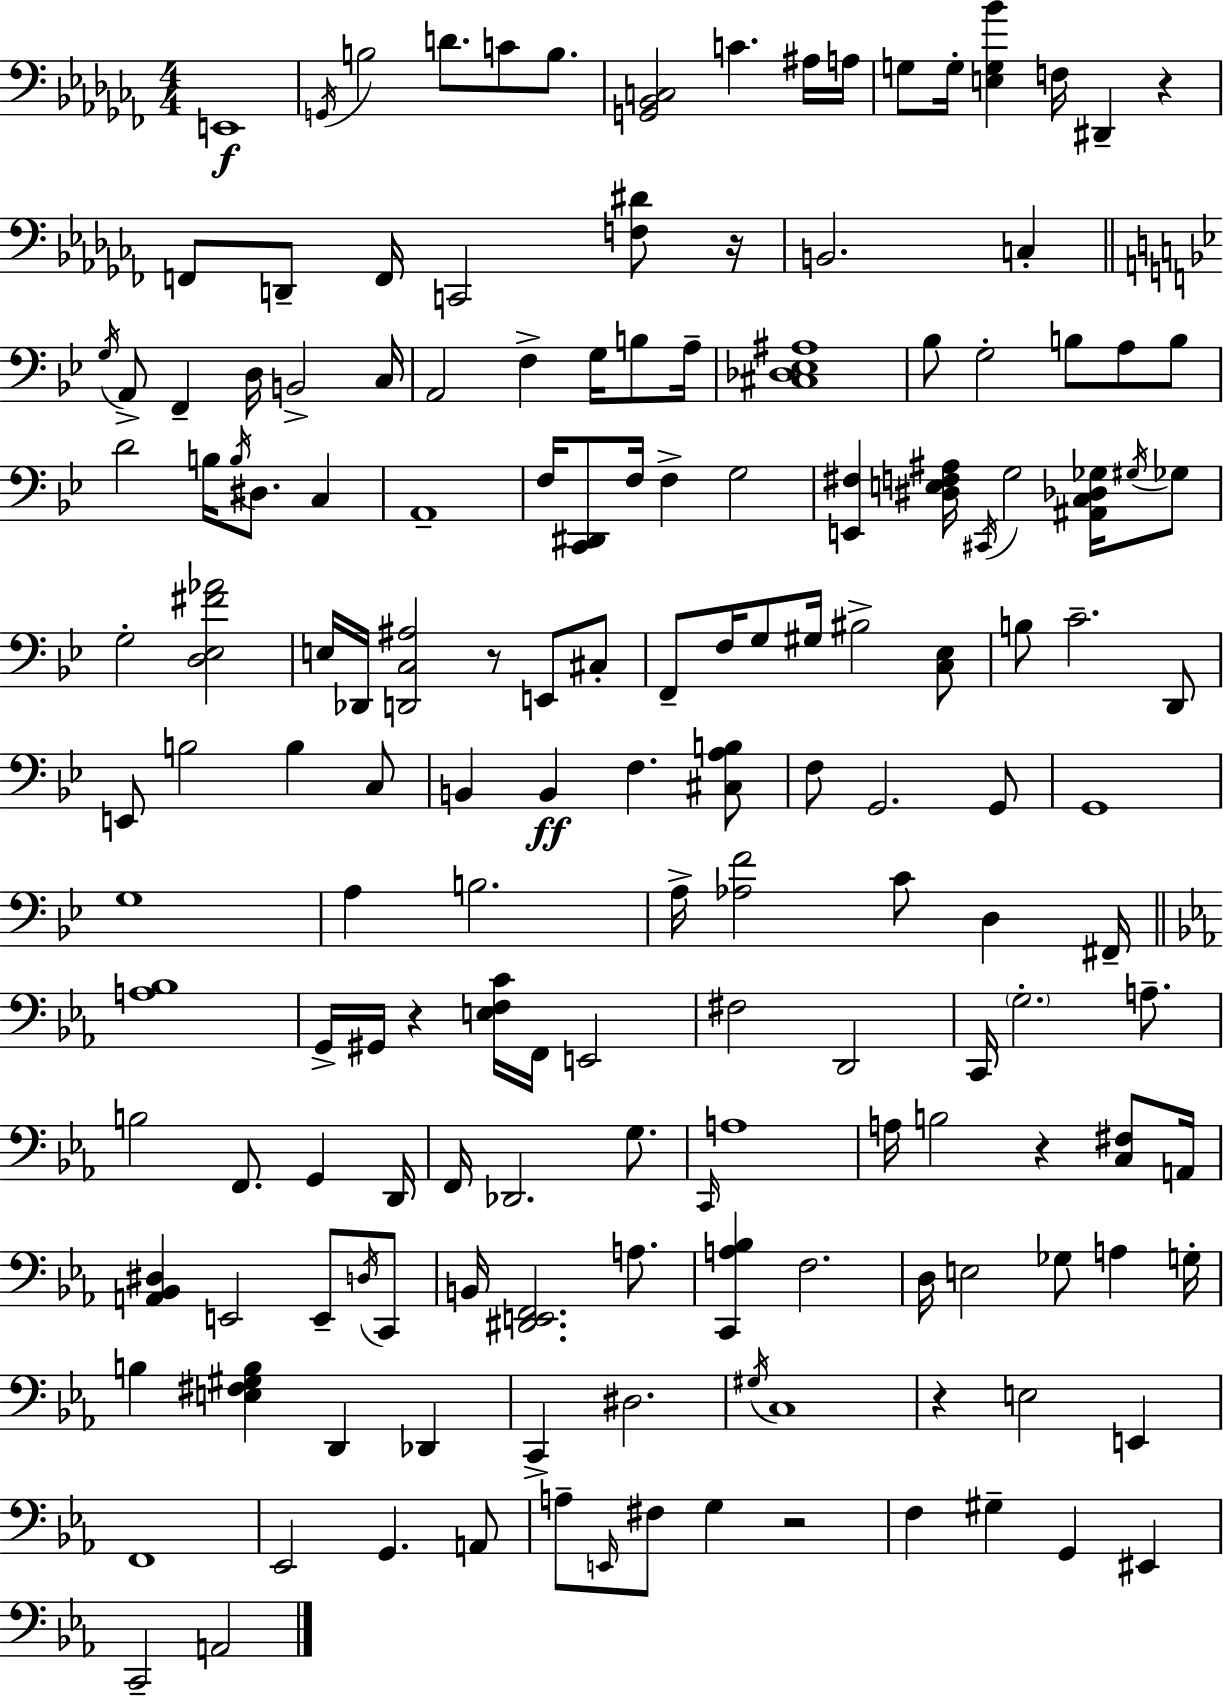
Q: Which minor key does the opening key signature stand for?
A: Ab minor